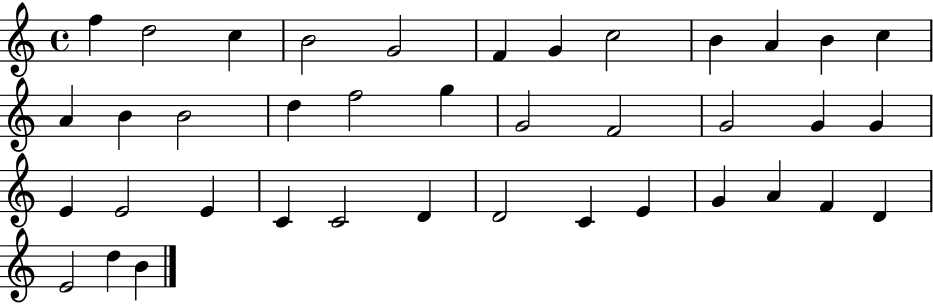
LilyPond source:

{
  \clef treble
  \time 4/4
  \defaultTimeSignature
  \key c \major
  f''4 d''2 c''4 | b'2 g'2 | f'4 g'4 c''2 | b'4 a'4 b'4 c''4 | \break a'4 b'4 b'2 | d''4 f''2 g''4 | g'2 f'2 | g'2 g'4 g'4 | \break e'4 e'2 e'4 | c'4 c'2 d'4 | d'2 c'4 e'4 | g'4 a'4 f'4 d'4 | \break e'2 d''4 b'4 | \bar "|."
}